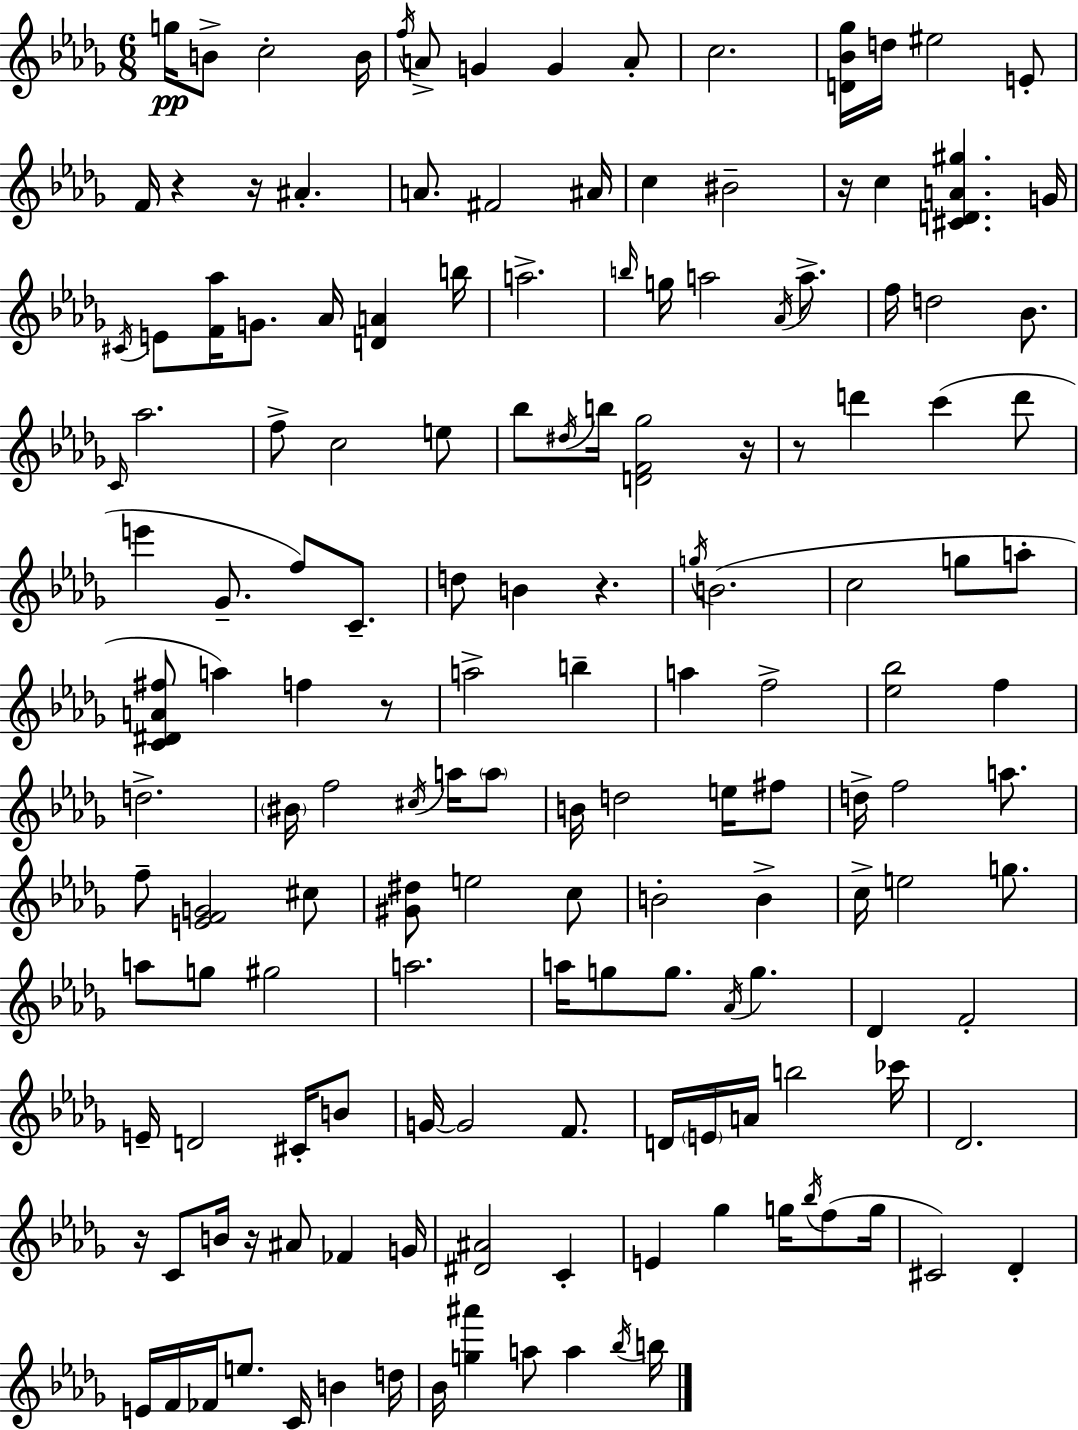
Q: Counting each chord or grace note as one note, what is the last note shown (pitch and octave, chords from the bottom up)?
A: B5